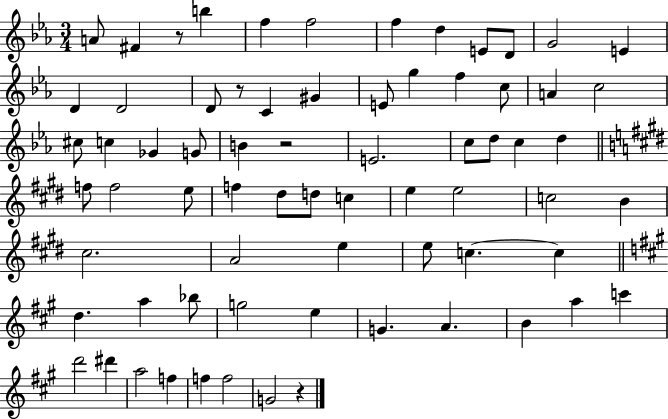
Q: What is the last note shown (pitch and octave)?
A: G4